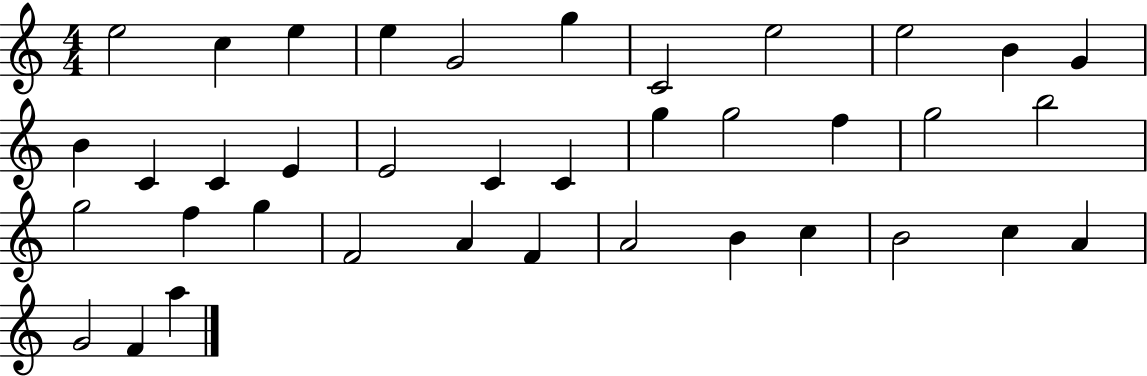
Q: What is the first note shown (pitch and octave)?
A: E5